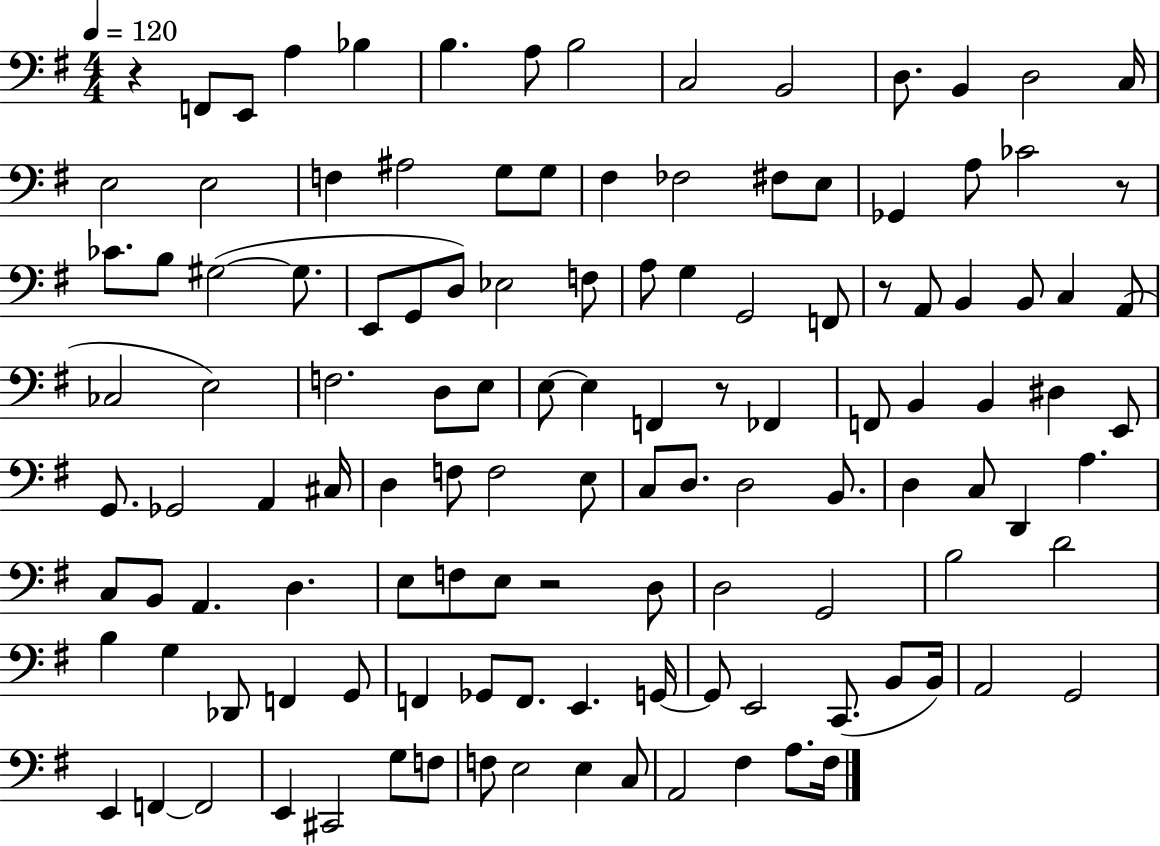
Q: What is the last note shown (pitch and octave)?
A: F#3